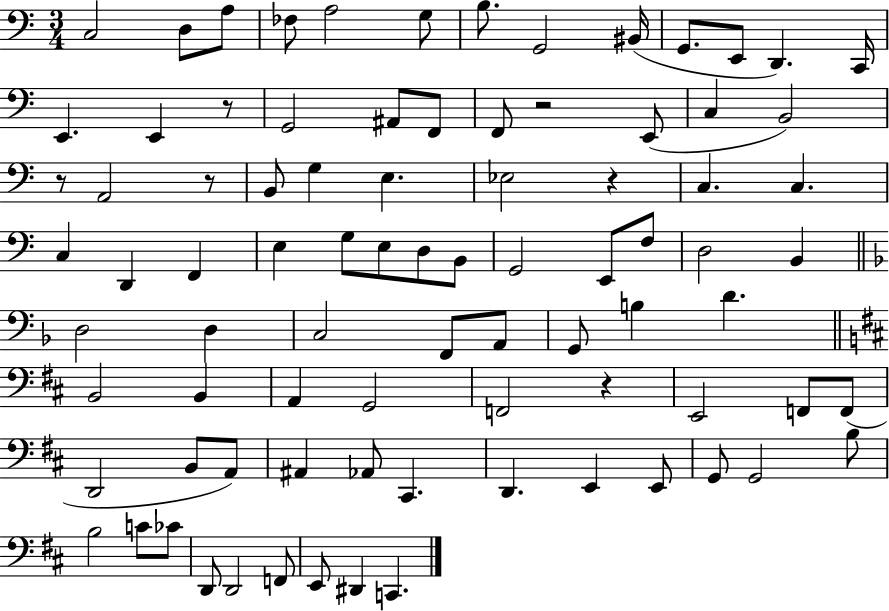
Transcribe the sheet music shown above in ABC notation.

X:1
T:
M:3/4
L:1/8
K:C clef=bass
C,4 D, A, | _F, A,4 G, | B,3/2 G,,4 (^B,,/2 | G,,3/2 E,, D,,3) C,,/2 |
E,,3 E,,2 z | G,,4 ^A,, F,, | F,, z4 (E,, | C,2 B,,4) |
z A,,4 z | B,, G,2 E,3 | _E,4 z2 | C,3 C,3 |
C,2 D,,2 F,,2 | E,2 G, E, D, B,, | G,,4 E,, F, | D,4 B,,2 ||
K:F clef=bass
D,4 D,2 | C,4 F,, A,, | G,, =B,2 D3 ||
K:Bm clef=bass
B,,4 B,,2 | A,,2 G,,4 | =F,,4 z2 | E,,4 =F,, (=F,, |
D,,4 B,, A,,) | ^A,,2 _A,, C,,3 | D,,3 E,,2 E,, | G,, G,,4 B, |
B,4 =C _C | D,, D,,4 =F,, | E,, ^D,,2 =C,,3 |]